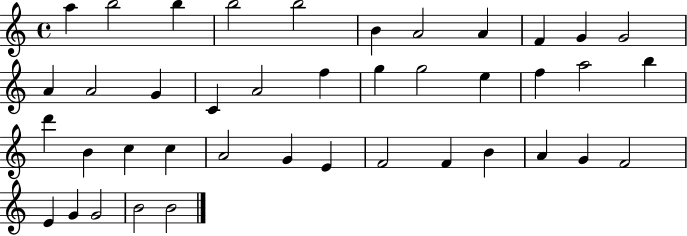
A5/q B5/h B5/q B5/h B5/h B4/q A4/h A4/q F4/q G4/q G4/h A4/q A4/h G4/q C4/q A4/h F5/q G5/q G5/h E5/q F5/q A5/h B5/q D6/q B4/q C5/q C5/q A4/h G4/q E4/q F4/h F4/q B4/q A4/q G4/q F4/h E4/q G4/q G4/h B4/h B4/h